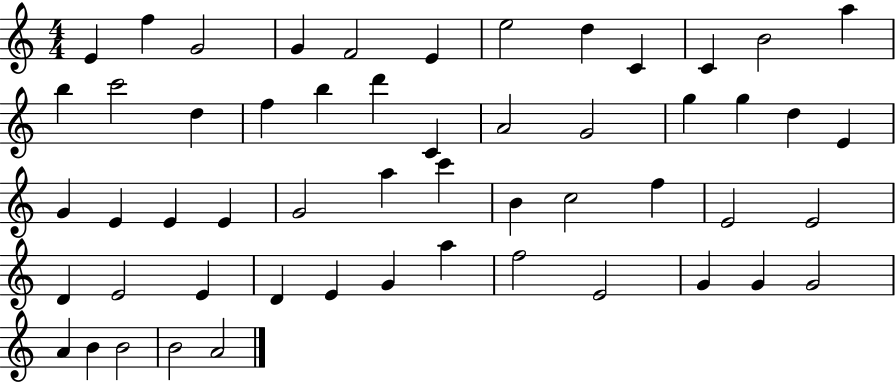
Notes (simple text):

E4/q F5/q G4/h G4/q F4/h E4/q E5/h D5/q C4/q C4/q B4/h A5/q B5/q C6/h D5/q F5/q B5/q D6/q C4/q A4/h G4/h G5/q G5/q D5/q E4/q G4/q E4/q E4/q E4/q G4/h A5/q C6/q B4/q C5/h F5/q E4/h E4/h D4/q E4/h E4/q D4/q E4/q G4/q A5/q F5/h E4/h G4/q G4/q G4/h A4/q B4/q B4/h B4/h A4/h